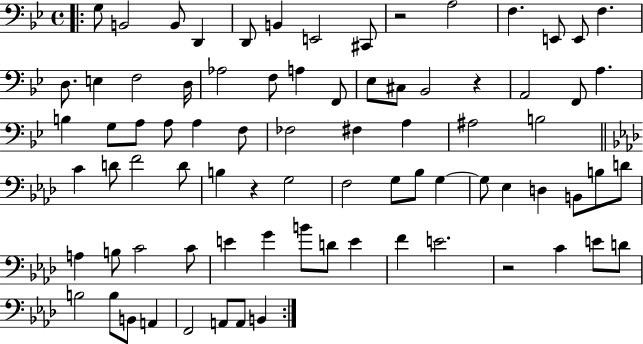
G3/e B2/h B2/e D2/q D2/e B2/q E2/h C#2/e R/h A3/h F3/q. E2/e E2/e F3/q. D3/e. E3/q F3/h D3/s Ab3/h F3/e A3/q F2/e Eb3/e C#3/e Bb2/h R/q A2/h F2/e A3/q. B3/q G3/e A3/e A3/e A3/q F3/e Fb3/h F#3/q A3/q A#3/h B3/h C4/q D4/e F4/h D4/e B3/q R/q G3/h F3/h G3/e Bb3/e G3/q G3/e Eb3/q D3/q B2/e B3/e D4/e A3/q B3/e C4/h C4/e E4/q G4/q B4/e D4/e E4/q F4/q E4/h. R/h C4/q E4/e D4/e B3/h B3/e B2/e A2/q F2/h A2/e A2/e B2/q